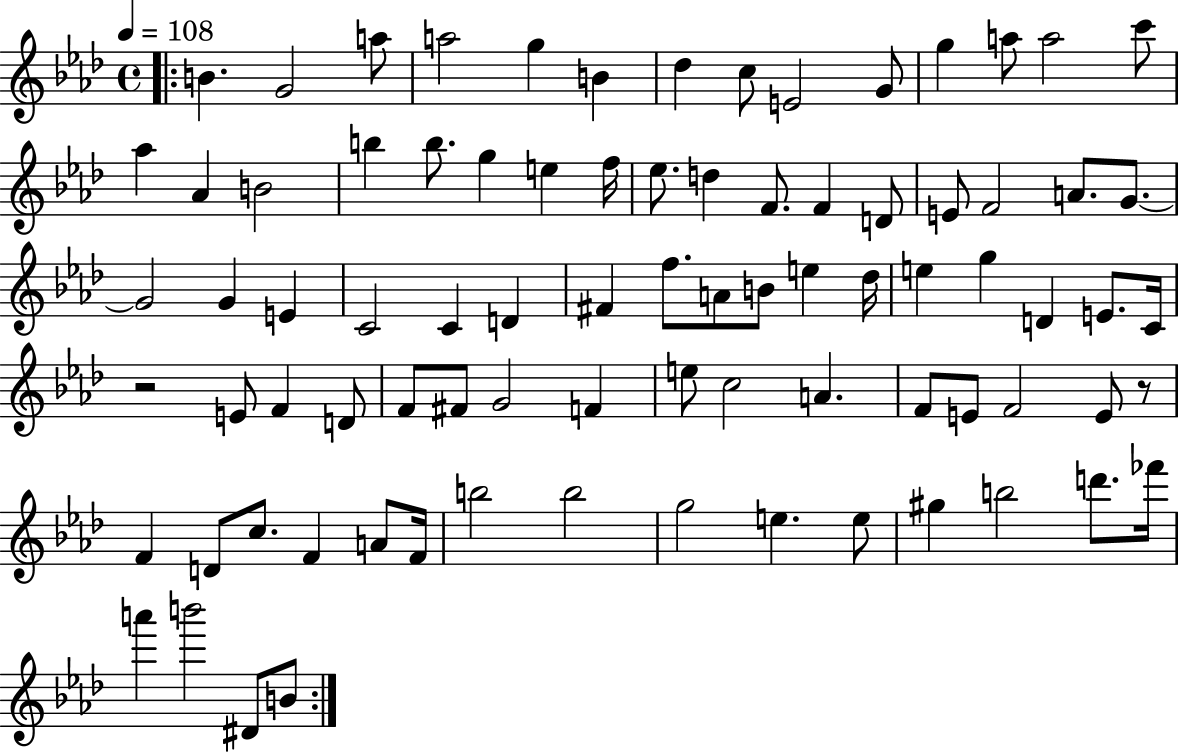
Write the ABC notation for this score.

X:1
T:
M:C
L:1/8
Q:1/4=108
K:Ab
|: =B3 G4 =a | =a4 g2 =B2 | d2 c =E4 G | g2 =a =a4 c' |
a2 A2 =B4 | =b2 =b3/2 g2 =e2 f/2 | e3/2 =d2 F3/2 F2 =D | =E F4 =A3/2 G3/2- |
G4 G2 =E2 | C4 C2 =D2 | ^F2 =f3/2 =A =B =e2 d/2 | =e2 g2 =D2 =E3/2 C/2 |
z4 =E F2 =D | F ^F G4 =F2 | =e c4 =A3 | F =E F4 =E z |
F2 =D c3/2 F2 =A F/2 | =b4 =b4 | g4 =e3 =e | ^g2 =b4 =d'3/2 _f'/2 |
=a'2 =b'4 ^D =B :|